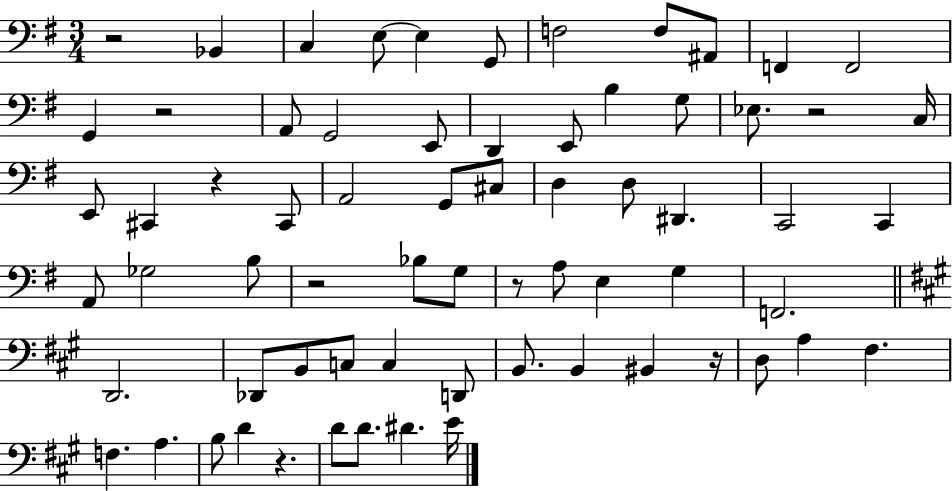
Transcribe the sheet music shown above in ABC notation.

X:1
T:
M:3/4
L:1/8
K:G clef=bass
z4 _B,,2 | C,2 E,- E,2 G,, | =F,4 =F, ^A,, | =F,,2 =F,,4 |
G,,2 z4 | A,, G,,4 E,, | D,,2 E,, B,2 G, | _E,3/2 z4 C,/2 |
E,, ^C,,2 z2 ^C,, | A,,4 G,, ^C, | D,2 D, ^D,,3 | C,,4 C,,2 |
A,, _G,4 B, | z4 _B, G, | z A, E,2 G,2 | =F,,6 ||
K:A clef=bass
D,,6 | _D,, B,, =C, =C,2 =D,, | B,,3/2 B,,2 ^B,,2 z/2 | D, A,2 F,3 |
=F,3 A,3 | B, D2 z3 | D D3/2 ^D3 E/2 |]